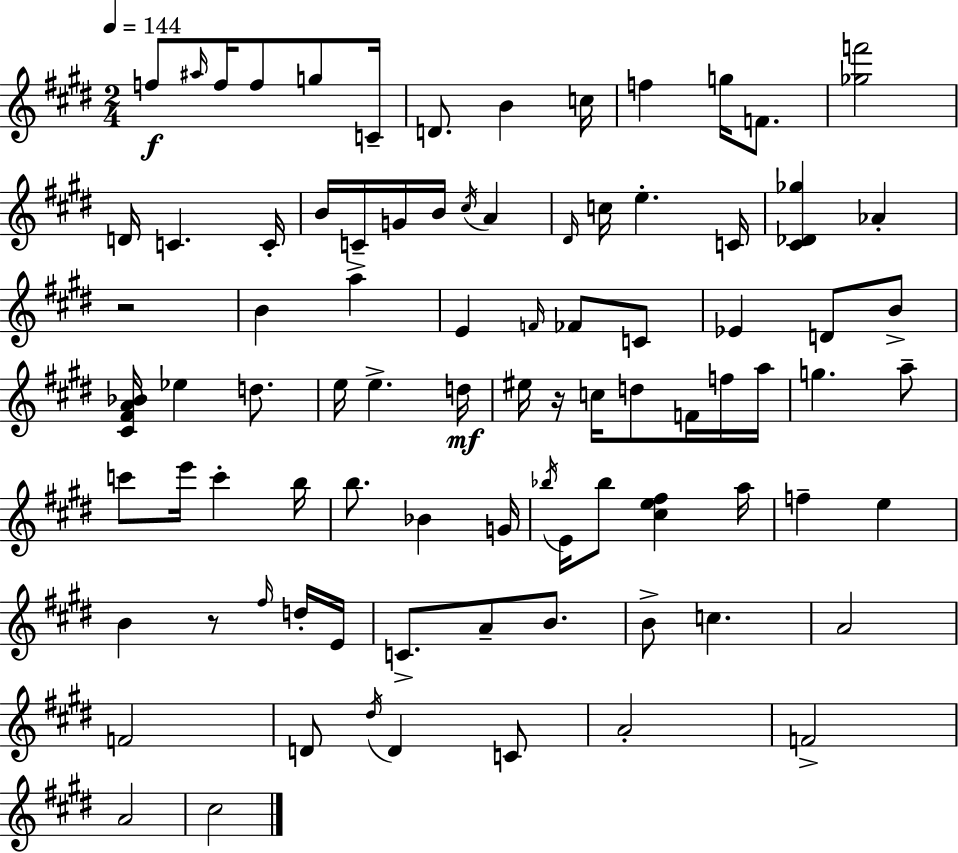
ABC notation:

X:1
T:
M:2/4
L:1/8
Q:1/4=144
K:E
!f!=f {^a/2} =f/2 =f =g !tenuto!=C/2 | =D3/2 B2 =c/2 | =f2 =g/2 =F3/2 | [_g=f']4 |
=D/2 =C3 .=C/2 | B/2 !tenuto!=C/2 =G/2 B/2 {/^c/2} A2 | {D/2} =c/2 .e3 =C/2 | [C_D_g]2 ._A2 |
z4 | B2 !accent!a2 | E2 {=F/2} _F =C | _E2 =D !accent!B |
[CFA_B]/2 _e2 =d3/2 | e/2 !accent!e3 !mf!=d/2 | ^e/2 z/2 =c/2 =d =F/2 =f/2 a/2 | =g3 !tenuto!a |
=c' e'/2 .=c'2 b/2 | b3/2 _B2 =G/2 | {/_b/2} E/2 _b [cef]2 a/2 | !tenuto!=f2 e2 |
B2 z {f/2} .=d/2 E/2 | !accent!=C3/2 !tenuto!A B3/2 | !accent!B =c3 | A4 |
=F4 | =D {/^d/2} =D2 =C | .A4 | !accent!=F4 |
A4 | c4 |]